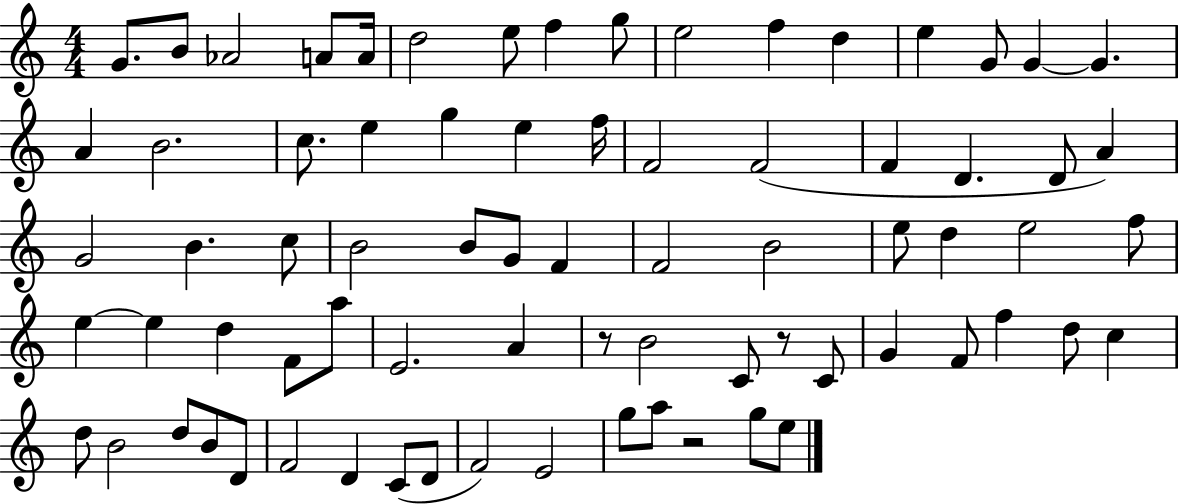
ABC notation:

X:1
T:
M:4/4
L:1/8
K:C
G3/2 B _A4 =A =A/2 | d4 e f2 g | e4 f2 d2 | e2 G G2- G3 |
A2 B6 | c3/2 e2 g2 e2 f/2 | F4 (F4 | F2 D3 D A2) |
G4 B3 c | B4 B G F2 | F4 B4 | e d2 e4 f |
e2- e2 d2 F a | E6 A2 | z B4 C z C | G2 F f2 d c2 |
d B4 d B D | F4 D2 (C D | F4) E4 | g a z4 g e |]